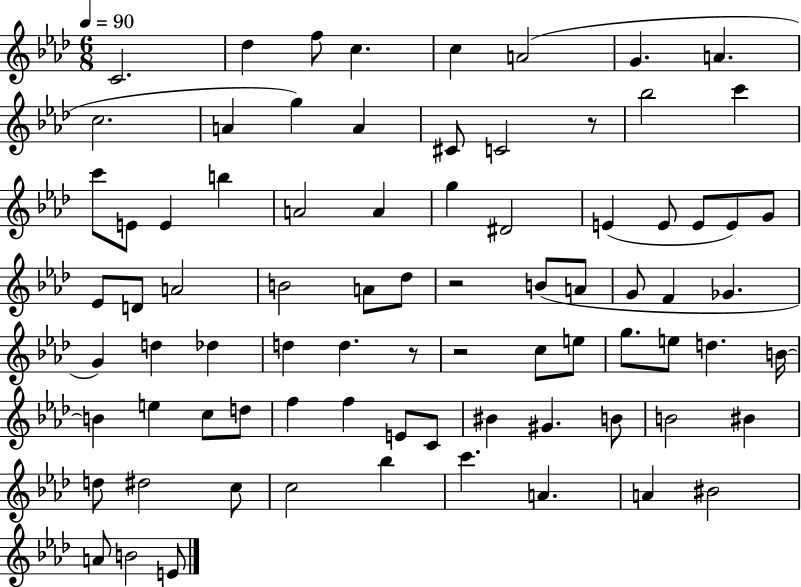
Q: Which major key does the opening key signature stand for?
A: Ab major